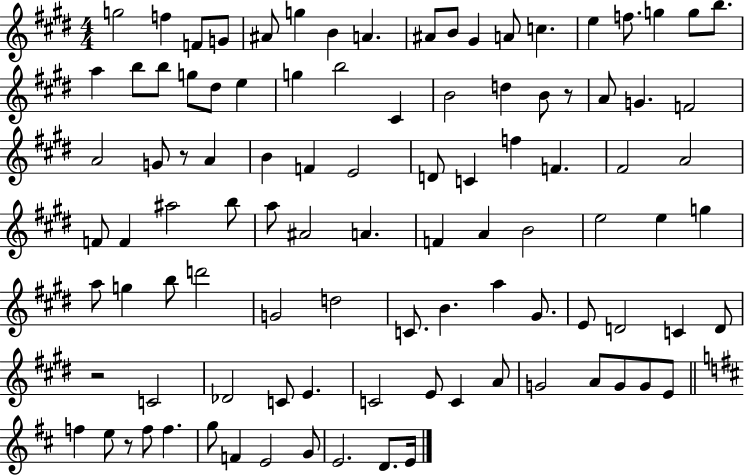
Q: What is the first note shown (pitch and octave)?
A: G5